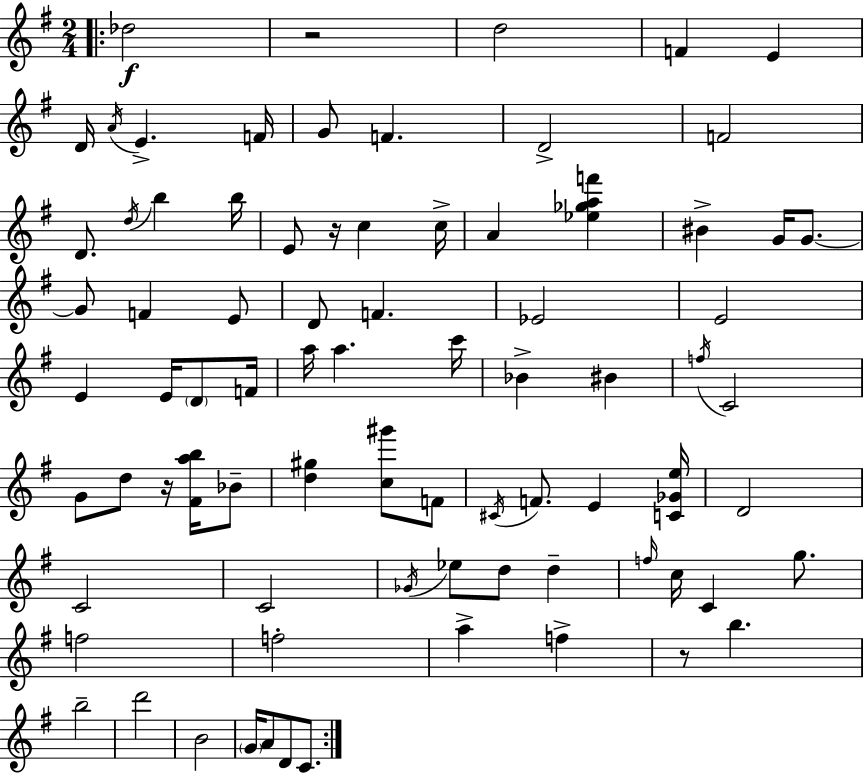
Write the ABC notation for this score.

X:1
T:
M:2/4
L:1/8
K:G
|: !f!_d4 | z4 | d4 | =F2 E2 |
D/2 {/A/2} !accent!E3 =F/2 | G =F3 | !accent!D4 | =F4 |
D3/2 {/d/2} b2 b/2 | E z/2 c2 !accent!c/2 | A2 [_e_ga=f']2 | !accent!^B2 G/2 G3/2- |
G =F2 E | D =F3 | _E4 | E4 |
E2 E/2 D =F/2 | a/2 a3 c'/2 | !accent!_B2 ^B2 | {/=f/2} C4 |
G d z/2 [Fab]/2 !tenuto!_B | [d^g]2 [c^g'] =F | {/^C/2} =F3/2 E2 [=C_Ge]/2 | D4 |
C4 | C4 | {/_G/2} _e d !tenuto!d2 | {=f/2} c/2 C2 g3/2 |
=f4 | .=f4 | !accent!a2 !accent!=f2 | z b3 |
!tenuto!b4 | d'4 | B4 | G/2 A D C3/2 :|